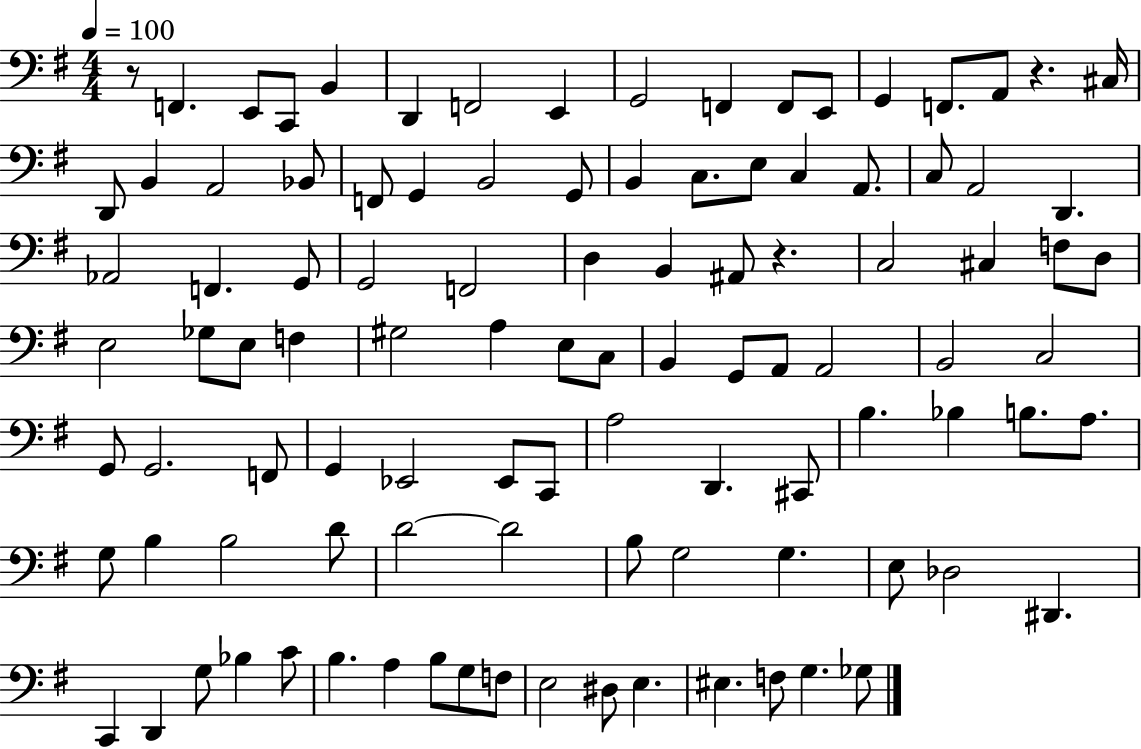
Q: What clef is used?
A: bass